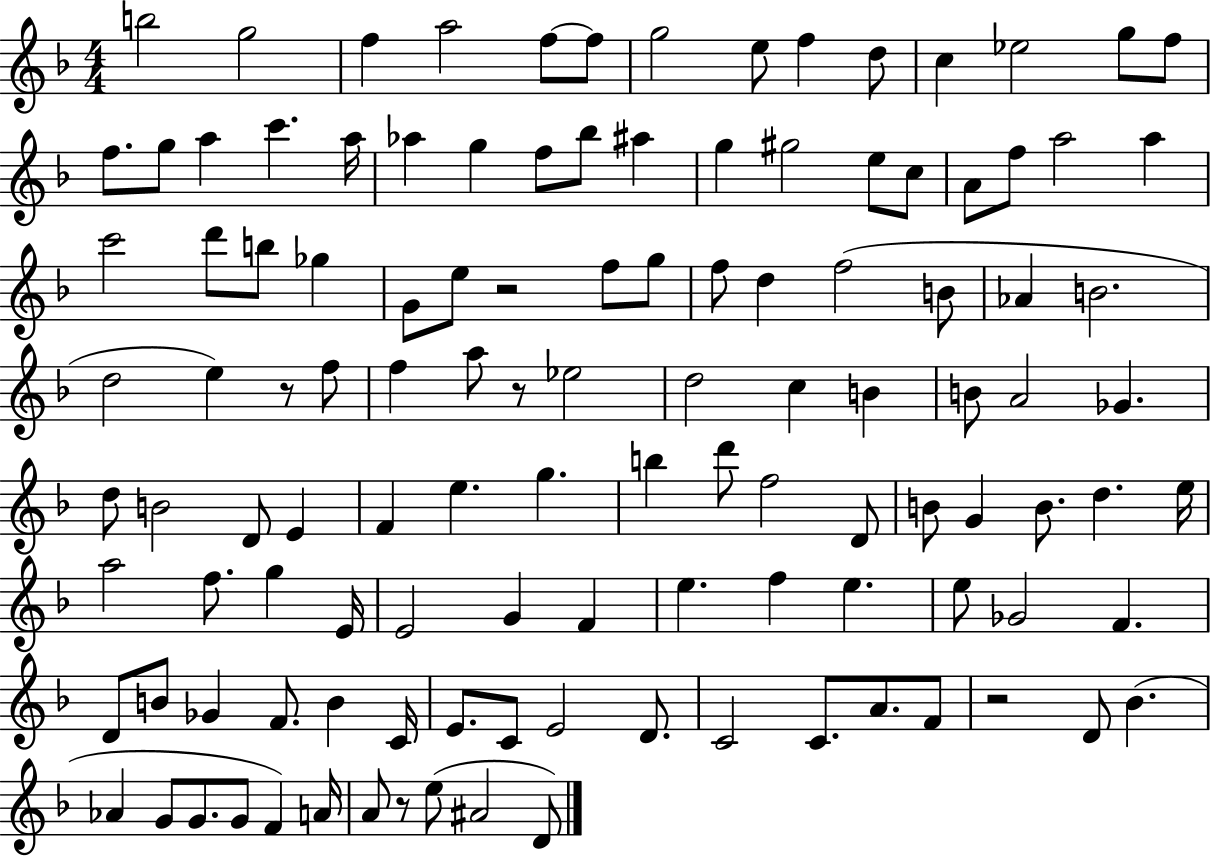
X:1
T:
M:4/4
L:1/8
K:F
=b4 g4 | f2 a4 f- f | g4 e f2 d | c2 _e4 g f |
f3/2 g a2 c'3 a/2 | _a2 g2 f b ^a2 | g2 ^g4 e c | A f a4 a2 |
c'4 d' =b _g2 | G e z4 f g | f d2 (f4 =B | _A2 =B6 |
d4 e2) z f | f2 a z _e4 | d4 c2 =B2 | =B A4 _G3 |
d =B4 D E2 | F2 e3 g3 | =b2 d' f4 D | =B G2 =B3/2 d3 e/2 |
a4 f3/2 g2 E/2 | E4 G2 F2 | e3 f2 e3 | e _G4 F3 |
D =B _G2 F3/2 =B2 C/2 | E3/2 C E4 D3/2 | C4 C3/2 A3/2 F | z4 D (B3 |
_A2 G G3/2 G F2) =A/2 | A z (e ^A4 D) |]